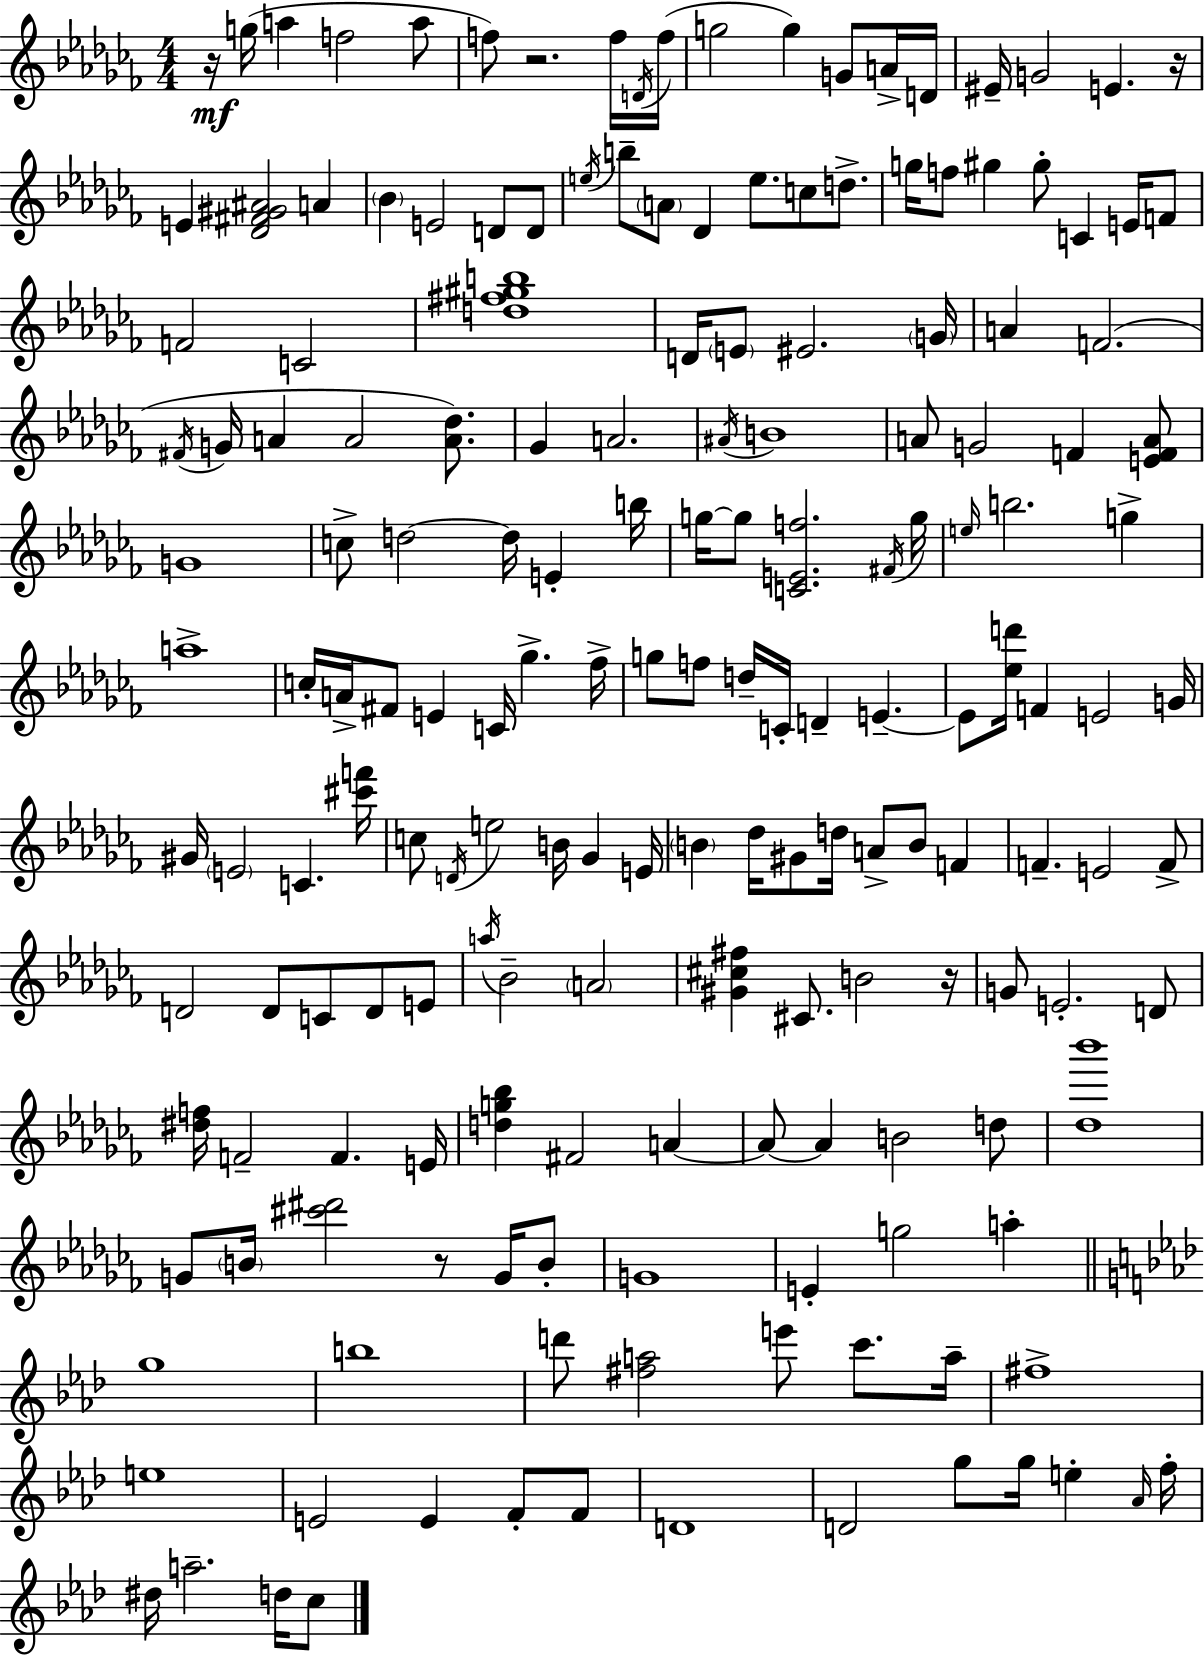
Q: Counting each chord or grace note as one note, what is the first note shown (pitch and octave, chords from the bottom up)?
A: G5